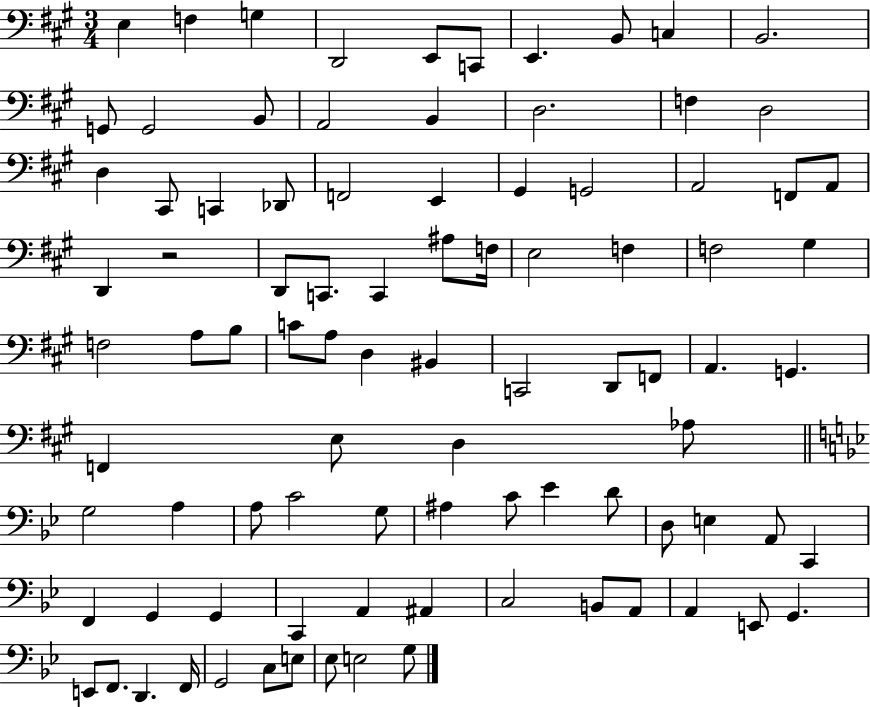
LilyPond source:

{
  \clef bass
  \numericTimeSignature
  \time 3/4
  \key a \major
  e4 f4 g4 | d,2 e,8 c,8 | e,4. b,8 c4 | b,2. | \break g,8 g,2 b,8 | a,2 b,4 | d2. | f4 d2 | \break d4 cis,8 c,4 des,8 | f,2 e,4 | gis,4 g,2 | a,2 f,8 a,8 | \break d,4 r2 | d,8 c,8. c,4 ais8 f16 | e2 f4 | f2 gis4 | \break f2 a8 b8 | c'8 a8 d4 bis,4 | c,2 d,8 f,8 | a,4. g,4. | \break f,4 e8 d4 aes8 | \bar "||" \break \key g \minor g2 a4 | a8 c'2 g8 | ais4 c'8 ees'4 d'8 | d8 e4 a,8 c,4 | \break f,4 g,4 g,4 | c,4 a,4 ais,4 | c2 b,8 a,8 | a,4 e,8 g,4. | \break e,8 f,8. d,4. f,16 | g,2 c8 e8 | ees8 e2 g8 | \bar "|."
}